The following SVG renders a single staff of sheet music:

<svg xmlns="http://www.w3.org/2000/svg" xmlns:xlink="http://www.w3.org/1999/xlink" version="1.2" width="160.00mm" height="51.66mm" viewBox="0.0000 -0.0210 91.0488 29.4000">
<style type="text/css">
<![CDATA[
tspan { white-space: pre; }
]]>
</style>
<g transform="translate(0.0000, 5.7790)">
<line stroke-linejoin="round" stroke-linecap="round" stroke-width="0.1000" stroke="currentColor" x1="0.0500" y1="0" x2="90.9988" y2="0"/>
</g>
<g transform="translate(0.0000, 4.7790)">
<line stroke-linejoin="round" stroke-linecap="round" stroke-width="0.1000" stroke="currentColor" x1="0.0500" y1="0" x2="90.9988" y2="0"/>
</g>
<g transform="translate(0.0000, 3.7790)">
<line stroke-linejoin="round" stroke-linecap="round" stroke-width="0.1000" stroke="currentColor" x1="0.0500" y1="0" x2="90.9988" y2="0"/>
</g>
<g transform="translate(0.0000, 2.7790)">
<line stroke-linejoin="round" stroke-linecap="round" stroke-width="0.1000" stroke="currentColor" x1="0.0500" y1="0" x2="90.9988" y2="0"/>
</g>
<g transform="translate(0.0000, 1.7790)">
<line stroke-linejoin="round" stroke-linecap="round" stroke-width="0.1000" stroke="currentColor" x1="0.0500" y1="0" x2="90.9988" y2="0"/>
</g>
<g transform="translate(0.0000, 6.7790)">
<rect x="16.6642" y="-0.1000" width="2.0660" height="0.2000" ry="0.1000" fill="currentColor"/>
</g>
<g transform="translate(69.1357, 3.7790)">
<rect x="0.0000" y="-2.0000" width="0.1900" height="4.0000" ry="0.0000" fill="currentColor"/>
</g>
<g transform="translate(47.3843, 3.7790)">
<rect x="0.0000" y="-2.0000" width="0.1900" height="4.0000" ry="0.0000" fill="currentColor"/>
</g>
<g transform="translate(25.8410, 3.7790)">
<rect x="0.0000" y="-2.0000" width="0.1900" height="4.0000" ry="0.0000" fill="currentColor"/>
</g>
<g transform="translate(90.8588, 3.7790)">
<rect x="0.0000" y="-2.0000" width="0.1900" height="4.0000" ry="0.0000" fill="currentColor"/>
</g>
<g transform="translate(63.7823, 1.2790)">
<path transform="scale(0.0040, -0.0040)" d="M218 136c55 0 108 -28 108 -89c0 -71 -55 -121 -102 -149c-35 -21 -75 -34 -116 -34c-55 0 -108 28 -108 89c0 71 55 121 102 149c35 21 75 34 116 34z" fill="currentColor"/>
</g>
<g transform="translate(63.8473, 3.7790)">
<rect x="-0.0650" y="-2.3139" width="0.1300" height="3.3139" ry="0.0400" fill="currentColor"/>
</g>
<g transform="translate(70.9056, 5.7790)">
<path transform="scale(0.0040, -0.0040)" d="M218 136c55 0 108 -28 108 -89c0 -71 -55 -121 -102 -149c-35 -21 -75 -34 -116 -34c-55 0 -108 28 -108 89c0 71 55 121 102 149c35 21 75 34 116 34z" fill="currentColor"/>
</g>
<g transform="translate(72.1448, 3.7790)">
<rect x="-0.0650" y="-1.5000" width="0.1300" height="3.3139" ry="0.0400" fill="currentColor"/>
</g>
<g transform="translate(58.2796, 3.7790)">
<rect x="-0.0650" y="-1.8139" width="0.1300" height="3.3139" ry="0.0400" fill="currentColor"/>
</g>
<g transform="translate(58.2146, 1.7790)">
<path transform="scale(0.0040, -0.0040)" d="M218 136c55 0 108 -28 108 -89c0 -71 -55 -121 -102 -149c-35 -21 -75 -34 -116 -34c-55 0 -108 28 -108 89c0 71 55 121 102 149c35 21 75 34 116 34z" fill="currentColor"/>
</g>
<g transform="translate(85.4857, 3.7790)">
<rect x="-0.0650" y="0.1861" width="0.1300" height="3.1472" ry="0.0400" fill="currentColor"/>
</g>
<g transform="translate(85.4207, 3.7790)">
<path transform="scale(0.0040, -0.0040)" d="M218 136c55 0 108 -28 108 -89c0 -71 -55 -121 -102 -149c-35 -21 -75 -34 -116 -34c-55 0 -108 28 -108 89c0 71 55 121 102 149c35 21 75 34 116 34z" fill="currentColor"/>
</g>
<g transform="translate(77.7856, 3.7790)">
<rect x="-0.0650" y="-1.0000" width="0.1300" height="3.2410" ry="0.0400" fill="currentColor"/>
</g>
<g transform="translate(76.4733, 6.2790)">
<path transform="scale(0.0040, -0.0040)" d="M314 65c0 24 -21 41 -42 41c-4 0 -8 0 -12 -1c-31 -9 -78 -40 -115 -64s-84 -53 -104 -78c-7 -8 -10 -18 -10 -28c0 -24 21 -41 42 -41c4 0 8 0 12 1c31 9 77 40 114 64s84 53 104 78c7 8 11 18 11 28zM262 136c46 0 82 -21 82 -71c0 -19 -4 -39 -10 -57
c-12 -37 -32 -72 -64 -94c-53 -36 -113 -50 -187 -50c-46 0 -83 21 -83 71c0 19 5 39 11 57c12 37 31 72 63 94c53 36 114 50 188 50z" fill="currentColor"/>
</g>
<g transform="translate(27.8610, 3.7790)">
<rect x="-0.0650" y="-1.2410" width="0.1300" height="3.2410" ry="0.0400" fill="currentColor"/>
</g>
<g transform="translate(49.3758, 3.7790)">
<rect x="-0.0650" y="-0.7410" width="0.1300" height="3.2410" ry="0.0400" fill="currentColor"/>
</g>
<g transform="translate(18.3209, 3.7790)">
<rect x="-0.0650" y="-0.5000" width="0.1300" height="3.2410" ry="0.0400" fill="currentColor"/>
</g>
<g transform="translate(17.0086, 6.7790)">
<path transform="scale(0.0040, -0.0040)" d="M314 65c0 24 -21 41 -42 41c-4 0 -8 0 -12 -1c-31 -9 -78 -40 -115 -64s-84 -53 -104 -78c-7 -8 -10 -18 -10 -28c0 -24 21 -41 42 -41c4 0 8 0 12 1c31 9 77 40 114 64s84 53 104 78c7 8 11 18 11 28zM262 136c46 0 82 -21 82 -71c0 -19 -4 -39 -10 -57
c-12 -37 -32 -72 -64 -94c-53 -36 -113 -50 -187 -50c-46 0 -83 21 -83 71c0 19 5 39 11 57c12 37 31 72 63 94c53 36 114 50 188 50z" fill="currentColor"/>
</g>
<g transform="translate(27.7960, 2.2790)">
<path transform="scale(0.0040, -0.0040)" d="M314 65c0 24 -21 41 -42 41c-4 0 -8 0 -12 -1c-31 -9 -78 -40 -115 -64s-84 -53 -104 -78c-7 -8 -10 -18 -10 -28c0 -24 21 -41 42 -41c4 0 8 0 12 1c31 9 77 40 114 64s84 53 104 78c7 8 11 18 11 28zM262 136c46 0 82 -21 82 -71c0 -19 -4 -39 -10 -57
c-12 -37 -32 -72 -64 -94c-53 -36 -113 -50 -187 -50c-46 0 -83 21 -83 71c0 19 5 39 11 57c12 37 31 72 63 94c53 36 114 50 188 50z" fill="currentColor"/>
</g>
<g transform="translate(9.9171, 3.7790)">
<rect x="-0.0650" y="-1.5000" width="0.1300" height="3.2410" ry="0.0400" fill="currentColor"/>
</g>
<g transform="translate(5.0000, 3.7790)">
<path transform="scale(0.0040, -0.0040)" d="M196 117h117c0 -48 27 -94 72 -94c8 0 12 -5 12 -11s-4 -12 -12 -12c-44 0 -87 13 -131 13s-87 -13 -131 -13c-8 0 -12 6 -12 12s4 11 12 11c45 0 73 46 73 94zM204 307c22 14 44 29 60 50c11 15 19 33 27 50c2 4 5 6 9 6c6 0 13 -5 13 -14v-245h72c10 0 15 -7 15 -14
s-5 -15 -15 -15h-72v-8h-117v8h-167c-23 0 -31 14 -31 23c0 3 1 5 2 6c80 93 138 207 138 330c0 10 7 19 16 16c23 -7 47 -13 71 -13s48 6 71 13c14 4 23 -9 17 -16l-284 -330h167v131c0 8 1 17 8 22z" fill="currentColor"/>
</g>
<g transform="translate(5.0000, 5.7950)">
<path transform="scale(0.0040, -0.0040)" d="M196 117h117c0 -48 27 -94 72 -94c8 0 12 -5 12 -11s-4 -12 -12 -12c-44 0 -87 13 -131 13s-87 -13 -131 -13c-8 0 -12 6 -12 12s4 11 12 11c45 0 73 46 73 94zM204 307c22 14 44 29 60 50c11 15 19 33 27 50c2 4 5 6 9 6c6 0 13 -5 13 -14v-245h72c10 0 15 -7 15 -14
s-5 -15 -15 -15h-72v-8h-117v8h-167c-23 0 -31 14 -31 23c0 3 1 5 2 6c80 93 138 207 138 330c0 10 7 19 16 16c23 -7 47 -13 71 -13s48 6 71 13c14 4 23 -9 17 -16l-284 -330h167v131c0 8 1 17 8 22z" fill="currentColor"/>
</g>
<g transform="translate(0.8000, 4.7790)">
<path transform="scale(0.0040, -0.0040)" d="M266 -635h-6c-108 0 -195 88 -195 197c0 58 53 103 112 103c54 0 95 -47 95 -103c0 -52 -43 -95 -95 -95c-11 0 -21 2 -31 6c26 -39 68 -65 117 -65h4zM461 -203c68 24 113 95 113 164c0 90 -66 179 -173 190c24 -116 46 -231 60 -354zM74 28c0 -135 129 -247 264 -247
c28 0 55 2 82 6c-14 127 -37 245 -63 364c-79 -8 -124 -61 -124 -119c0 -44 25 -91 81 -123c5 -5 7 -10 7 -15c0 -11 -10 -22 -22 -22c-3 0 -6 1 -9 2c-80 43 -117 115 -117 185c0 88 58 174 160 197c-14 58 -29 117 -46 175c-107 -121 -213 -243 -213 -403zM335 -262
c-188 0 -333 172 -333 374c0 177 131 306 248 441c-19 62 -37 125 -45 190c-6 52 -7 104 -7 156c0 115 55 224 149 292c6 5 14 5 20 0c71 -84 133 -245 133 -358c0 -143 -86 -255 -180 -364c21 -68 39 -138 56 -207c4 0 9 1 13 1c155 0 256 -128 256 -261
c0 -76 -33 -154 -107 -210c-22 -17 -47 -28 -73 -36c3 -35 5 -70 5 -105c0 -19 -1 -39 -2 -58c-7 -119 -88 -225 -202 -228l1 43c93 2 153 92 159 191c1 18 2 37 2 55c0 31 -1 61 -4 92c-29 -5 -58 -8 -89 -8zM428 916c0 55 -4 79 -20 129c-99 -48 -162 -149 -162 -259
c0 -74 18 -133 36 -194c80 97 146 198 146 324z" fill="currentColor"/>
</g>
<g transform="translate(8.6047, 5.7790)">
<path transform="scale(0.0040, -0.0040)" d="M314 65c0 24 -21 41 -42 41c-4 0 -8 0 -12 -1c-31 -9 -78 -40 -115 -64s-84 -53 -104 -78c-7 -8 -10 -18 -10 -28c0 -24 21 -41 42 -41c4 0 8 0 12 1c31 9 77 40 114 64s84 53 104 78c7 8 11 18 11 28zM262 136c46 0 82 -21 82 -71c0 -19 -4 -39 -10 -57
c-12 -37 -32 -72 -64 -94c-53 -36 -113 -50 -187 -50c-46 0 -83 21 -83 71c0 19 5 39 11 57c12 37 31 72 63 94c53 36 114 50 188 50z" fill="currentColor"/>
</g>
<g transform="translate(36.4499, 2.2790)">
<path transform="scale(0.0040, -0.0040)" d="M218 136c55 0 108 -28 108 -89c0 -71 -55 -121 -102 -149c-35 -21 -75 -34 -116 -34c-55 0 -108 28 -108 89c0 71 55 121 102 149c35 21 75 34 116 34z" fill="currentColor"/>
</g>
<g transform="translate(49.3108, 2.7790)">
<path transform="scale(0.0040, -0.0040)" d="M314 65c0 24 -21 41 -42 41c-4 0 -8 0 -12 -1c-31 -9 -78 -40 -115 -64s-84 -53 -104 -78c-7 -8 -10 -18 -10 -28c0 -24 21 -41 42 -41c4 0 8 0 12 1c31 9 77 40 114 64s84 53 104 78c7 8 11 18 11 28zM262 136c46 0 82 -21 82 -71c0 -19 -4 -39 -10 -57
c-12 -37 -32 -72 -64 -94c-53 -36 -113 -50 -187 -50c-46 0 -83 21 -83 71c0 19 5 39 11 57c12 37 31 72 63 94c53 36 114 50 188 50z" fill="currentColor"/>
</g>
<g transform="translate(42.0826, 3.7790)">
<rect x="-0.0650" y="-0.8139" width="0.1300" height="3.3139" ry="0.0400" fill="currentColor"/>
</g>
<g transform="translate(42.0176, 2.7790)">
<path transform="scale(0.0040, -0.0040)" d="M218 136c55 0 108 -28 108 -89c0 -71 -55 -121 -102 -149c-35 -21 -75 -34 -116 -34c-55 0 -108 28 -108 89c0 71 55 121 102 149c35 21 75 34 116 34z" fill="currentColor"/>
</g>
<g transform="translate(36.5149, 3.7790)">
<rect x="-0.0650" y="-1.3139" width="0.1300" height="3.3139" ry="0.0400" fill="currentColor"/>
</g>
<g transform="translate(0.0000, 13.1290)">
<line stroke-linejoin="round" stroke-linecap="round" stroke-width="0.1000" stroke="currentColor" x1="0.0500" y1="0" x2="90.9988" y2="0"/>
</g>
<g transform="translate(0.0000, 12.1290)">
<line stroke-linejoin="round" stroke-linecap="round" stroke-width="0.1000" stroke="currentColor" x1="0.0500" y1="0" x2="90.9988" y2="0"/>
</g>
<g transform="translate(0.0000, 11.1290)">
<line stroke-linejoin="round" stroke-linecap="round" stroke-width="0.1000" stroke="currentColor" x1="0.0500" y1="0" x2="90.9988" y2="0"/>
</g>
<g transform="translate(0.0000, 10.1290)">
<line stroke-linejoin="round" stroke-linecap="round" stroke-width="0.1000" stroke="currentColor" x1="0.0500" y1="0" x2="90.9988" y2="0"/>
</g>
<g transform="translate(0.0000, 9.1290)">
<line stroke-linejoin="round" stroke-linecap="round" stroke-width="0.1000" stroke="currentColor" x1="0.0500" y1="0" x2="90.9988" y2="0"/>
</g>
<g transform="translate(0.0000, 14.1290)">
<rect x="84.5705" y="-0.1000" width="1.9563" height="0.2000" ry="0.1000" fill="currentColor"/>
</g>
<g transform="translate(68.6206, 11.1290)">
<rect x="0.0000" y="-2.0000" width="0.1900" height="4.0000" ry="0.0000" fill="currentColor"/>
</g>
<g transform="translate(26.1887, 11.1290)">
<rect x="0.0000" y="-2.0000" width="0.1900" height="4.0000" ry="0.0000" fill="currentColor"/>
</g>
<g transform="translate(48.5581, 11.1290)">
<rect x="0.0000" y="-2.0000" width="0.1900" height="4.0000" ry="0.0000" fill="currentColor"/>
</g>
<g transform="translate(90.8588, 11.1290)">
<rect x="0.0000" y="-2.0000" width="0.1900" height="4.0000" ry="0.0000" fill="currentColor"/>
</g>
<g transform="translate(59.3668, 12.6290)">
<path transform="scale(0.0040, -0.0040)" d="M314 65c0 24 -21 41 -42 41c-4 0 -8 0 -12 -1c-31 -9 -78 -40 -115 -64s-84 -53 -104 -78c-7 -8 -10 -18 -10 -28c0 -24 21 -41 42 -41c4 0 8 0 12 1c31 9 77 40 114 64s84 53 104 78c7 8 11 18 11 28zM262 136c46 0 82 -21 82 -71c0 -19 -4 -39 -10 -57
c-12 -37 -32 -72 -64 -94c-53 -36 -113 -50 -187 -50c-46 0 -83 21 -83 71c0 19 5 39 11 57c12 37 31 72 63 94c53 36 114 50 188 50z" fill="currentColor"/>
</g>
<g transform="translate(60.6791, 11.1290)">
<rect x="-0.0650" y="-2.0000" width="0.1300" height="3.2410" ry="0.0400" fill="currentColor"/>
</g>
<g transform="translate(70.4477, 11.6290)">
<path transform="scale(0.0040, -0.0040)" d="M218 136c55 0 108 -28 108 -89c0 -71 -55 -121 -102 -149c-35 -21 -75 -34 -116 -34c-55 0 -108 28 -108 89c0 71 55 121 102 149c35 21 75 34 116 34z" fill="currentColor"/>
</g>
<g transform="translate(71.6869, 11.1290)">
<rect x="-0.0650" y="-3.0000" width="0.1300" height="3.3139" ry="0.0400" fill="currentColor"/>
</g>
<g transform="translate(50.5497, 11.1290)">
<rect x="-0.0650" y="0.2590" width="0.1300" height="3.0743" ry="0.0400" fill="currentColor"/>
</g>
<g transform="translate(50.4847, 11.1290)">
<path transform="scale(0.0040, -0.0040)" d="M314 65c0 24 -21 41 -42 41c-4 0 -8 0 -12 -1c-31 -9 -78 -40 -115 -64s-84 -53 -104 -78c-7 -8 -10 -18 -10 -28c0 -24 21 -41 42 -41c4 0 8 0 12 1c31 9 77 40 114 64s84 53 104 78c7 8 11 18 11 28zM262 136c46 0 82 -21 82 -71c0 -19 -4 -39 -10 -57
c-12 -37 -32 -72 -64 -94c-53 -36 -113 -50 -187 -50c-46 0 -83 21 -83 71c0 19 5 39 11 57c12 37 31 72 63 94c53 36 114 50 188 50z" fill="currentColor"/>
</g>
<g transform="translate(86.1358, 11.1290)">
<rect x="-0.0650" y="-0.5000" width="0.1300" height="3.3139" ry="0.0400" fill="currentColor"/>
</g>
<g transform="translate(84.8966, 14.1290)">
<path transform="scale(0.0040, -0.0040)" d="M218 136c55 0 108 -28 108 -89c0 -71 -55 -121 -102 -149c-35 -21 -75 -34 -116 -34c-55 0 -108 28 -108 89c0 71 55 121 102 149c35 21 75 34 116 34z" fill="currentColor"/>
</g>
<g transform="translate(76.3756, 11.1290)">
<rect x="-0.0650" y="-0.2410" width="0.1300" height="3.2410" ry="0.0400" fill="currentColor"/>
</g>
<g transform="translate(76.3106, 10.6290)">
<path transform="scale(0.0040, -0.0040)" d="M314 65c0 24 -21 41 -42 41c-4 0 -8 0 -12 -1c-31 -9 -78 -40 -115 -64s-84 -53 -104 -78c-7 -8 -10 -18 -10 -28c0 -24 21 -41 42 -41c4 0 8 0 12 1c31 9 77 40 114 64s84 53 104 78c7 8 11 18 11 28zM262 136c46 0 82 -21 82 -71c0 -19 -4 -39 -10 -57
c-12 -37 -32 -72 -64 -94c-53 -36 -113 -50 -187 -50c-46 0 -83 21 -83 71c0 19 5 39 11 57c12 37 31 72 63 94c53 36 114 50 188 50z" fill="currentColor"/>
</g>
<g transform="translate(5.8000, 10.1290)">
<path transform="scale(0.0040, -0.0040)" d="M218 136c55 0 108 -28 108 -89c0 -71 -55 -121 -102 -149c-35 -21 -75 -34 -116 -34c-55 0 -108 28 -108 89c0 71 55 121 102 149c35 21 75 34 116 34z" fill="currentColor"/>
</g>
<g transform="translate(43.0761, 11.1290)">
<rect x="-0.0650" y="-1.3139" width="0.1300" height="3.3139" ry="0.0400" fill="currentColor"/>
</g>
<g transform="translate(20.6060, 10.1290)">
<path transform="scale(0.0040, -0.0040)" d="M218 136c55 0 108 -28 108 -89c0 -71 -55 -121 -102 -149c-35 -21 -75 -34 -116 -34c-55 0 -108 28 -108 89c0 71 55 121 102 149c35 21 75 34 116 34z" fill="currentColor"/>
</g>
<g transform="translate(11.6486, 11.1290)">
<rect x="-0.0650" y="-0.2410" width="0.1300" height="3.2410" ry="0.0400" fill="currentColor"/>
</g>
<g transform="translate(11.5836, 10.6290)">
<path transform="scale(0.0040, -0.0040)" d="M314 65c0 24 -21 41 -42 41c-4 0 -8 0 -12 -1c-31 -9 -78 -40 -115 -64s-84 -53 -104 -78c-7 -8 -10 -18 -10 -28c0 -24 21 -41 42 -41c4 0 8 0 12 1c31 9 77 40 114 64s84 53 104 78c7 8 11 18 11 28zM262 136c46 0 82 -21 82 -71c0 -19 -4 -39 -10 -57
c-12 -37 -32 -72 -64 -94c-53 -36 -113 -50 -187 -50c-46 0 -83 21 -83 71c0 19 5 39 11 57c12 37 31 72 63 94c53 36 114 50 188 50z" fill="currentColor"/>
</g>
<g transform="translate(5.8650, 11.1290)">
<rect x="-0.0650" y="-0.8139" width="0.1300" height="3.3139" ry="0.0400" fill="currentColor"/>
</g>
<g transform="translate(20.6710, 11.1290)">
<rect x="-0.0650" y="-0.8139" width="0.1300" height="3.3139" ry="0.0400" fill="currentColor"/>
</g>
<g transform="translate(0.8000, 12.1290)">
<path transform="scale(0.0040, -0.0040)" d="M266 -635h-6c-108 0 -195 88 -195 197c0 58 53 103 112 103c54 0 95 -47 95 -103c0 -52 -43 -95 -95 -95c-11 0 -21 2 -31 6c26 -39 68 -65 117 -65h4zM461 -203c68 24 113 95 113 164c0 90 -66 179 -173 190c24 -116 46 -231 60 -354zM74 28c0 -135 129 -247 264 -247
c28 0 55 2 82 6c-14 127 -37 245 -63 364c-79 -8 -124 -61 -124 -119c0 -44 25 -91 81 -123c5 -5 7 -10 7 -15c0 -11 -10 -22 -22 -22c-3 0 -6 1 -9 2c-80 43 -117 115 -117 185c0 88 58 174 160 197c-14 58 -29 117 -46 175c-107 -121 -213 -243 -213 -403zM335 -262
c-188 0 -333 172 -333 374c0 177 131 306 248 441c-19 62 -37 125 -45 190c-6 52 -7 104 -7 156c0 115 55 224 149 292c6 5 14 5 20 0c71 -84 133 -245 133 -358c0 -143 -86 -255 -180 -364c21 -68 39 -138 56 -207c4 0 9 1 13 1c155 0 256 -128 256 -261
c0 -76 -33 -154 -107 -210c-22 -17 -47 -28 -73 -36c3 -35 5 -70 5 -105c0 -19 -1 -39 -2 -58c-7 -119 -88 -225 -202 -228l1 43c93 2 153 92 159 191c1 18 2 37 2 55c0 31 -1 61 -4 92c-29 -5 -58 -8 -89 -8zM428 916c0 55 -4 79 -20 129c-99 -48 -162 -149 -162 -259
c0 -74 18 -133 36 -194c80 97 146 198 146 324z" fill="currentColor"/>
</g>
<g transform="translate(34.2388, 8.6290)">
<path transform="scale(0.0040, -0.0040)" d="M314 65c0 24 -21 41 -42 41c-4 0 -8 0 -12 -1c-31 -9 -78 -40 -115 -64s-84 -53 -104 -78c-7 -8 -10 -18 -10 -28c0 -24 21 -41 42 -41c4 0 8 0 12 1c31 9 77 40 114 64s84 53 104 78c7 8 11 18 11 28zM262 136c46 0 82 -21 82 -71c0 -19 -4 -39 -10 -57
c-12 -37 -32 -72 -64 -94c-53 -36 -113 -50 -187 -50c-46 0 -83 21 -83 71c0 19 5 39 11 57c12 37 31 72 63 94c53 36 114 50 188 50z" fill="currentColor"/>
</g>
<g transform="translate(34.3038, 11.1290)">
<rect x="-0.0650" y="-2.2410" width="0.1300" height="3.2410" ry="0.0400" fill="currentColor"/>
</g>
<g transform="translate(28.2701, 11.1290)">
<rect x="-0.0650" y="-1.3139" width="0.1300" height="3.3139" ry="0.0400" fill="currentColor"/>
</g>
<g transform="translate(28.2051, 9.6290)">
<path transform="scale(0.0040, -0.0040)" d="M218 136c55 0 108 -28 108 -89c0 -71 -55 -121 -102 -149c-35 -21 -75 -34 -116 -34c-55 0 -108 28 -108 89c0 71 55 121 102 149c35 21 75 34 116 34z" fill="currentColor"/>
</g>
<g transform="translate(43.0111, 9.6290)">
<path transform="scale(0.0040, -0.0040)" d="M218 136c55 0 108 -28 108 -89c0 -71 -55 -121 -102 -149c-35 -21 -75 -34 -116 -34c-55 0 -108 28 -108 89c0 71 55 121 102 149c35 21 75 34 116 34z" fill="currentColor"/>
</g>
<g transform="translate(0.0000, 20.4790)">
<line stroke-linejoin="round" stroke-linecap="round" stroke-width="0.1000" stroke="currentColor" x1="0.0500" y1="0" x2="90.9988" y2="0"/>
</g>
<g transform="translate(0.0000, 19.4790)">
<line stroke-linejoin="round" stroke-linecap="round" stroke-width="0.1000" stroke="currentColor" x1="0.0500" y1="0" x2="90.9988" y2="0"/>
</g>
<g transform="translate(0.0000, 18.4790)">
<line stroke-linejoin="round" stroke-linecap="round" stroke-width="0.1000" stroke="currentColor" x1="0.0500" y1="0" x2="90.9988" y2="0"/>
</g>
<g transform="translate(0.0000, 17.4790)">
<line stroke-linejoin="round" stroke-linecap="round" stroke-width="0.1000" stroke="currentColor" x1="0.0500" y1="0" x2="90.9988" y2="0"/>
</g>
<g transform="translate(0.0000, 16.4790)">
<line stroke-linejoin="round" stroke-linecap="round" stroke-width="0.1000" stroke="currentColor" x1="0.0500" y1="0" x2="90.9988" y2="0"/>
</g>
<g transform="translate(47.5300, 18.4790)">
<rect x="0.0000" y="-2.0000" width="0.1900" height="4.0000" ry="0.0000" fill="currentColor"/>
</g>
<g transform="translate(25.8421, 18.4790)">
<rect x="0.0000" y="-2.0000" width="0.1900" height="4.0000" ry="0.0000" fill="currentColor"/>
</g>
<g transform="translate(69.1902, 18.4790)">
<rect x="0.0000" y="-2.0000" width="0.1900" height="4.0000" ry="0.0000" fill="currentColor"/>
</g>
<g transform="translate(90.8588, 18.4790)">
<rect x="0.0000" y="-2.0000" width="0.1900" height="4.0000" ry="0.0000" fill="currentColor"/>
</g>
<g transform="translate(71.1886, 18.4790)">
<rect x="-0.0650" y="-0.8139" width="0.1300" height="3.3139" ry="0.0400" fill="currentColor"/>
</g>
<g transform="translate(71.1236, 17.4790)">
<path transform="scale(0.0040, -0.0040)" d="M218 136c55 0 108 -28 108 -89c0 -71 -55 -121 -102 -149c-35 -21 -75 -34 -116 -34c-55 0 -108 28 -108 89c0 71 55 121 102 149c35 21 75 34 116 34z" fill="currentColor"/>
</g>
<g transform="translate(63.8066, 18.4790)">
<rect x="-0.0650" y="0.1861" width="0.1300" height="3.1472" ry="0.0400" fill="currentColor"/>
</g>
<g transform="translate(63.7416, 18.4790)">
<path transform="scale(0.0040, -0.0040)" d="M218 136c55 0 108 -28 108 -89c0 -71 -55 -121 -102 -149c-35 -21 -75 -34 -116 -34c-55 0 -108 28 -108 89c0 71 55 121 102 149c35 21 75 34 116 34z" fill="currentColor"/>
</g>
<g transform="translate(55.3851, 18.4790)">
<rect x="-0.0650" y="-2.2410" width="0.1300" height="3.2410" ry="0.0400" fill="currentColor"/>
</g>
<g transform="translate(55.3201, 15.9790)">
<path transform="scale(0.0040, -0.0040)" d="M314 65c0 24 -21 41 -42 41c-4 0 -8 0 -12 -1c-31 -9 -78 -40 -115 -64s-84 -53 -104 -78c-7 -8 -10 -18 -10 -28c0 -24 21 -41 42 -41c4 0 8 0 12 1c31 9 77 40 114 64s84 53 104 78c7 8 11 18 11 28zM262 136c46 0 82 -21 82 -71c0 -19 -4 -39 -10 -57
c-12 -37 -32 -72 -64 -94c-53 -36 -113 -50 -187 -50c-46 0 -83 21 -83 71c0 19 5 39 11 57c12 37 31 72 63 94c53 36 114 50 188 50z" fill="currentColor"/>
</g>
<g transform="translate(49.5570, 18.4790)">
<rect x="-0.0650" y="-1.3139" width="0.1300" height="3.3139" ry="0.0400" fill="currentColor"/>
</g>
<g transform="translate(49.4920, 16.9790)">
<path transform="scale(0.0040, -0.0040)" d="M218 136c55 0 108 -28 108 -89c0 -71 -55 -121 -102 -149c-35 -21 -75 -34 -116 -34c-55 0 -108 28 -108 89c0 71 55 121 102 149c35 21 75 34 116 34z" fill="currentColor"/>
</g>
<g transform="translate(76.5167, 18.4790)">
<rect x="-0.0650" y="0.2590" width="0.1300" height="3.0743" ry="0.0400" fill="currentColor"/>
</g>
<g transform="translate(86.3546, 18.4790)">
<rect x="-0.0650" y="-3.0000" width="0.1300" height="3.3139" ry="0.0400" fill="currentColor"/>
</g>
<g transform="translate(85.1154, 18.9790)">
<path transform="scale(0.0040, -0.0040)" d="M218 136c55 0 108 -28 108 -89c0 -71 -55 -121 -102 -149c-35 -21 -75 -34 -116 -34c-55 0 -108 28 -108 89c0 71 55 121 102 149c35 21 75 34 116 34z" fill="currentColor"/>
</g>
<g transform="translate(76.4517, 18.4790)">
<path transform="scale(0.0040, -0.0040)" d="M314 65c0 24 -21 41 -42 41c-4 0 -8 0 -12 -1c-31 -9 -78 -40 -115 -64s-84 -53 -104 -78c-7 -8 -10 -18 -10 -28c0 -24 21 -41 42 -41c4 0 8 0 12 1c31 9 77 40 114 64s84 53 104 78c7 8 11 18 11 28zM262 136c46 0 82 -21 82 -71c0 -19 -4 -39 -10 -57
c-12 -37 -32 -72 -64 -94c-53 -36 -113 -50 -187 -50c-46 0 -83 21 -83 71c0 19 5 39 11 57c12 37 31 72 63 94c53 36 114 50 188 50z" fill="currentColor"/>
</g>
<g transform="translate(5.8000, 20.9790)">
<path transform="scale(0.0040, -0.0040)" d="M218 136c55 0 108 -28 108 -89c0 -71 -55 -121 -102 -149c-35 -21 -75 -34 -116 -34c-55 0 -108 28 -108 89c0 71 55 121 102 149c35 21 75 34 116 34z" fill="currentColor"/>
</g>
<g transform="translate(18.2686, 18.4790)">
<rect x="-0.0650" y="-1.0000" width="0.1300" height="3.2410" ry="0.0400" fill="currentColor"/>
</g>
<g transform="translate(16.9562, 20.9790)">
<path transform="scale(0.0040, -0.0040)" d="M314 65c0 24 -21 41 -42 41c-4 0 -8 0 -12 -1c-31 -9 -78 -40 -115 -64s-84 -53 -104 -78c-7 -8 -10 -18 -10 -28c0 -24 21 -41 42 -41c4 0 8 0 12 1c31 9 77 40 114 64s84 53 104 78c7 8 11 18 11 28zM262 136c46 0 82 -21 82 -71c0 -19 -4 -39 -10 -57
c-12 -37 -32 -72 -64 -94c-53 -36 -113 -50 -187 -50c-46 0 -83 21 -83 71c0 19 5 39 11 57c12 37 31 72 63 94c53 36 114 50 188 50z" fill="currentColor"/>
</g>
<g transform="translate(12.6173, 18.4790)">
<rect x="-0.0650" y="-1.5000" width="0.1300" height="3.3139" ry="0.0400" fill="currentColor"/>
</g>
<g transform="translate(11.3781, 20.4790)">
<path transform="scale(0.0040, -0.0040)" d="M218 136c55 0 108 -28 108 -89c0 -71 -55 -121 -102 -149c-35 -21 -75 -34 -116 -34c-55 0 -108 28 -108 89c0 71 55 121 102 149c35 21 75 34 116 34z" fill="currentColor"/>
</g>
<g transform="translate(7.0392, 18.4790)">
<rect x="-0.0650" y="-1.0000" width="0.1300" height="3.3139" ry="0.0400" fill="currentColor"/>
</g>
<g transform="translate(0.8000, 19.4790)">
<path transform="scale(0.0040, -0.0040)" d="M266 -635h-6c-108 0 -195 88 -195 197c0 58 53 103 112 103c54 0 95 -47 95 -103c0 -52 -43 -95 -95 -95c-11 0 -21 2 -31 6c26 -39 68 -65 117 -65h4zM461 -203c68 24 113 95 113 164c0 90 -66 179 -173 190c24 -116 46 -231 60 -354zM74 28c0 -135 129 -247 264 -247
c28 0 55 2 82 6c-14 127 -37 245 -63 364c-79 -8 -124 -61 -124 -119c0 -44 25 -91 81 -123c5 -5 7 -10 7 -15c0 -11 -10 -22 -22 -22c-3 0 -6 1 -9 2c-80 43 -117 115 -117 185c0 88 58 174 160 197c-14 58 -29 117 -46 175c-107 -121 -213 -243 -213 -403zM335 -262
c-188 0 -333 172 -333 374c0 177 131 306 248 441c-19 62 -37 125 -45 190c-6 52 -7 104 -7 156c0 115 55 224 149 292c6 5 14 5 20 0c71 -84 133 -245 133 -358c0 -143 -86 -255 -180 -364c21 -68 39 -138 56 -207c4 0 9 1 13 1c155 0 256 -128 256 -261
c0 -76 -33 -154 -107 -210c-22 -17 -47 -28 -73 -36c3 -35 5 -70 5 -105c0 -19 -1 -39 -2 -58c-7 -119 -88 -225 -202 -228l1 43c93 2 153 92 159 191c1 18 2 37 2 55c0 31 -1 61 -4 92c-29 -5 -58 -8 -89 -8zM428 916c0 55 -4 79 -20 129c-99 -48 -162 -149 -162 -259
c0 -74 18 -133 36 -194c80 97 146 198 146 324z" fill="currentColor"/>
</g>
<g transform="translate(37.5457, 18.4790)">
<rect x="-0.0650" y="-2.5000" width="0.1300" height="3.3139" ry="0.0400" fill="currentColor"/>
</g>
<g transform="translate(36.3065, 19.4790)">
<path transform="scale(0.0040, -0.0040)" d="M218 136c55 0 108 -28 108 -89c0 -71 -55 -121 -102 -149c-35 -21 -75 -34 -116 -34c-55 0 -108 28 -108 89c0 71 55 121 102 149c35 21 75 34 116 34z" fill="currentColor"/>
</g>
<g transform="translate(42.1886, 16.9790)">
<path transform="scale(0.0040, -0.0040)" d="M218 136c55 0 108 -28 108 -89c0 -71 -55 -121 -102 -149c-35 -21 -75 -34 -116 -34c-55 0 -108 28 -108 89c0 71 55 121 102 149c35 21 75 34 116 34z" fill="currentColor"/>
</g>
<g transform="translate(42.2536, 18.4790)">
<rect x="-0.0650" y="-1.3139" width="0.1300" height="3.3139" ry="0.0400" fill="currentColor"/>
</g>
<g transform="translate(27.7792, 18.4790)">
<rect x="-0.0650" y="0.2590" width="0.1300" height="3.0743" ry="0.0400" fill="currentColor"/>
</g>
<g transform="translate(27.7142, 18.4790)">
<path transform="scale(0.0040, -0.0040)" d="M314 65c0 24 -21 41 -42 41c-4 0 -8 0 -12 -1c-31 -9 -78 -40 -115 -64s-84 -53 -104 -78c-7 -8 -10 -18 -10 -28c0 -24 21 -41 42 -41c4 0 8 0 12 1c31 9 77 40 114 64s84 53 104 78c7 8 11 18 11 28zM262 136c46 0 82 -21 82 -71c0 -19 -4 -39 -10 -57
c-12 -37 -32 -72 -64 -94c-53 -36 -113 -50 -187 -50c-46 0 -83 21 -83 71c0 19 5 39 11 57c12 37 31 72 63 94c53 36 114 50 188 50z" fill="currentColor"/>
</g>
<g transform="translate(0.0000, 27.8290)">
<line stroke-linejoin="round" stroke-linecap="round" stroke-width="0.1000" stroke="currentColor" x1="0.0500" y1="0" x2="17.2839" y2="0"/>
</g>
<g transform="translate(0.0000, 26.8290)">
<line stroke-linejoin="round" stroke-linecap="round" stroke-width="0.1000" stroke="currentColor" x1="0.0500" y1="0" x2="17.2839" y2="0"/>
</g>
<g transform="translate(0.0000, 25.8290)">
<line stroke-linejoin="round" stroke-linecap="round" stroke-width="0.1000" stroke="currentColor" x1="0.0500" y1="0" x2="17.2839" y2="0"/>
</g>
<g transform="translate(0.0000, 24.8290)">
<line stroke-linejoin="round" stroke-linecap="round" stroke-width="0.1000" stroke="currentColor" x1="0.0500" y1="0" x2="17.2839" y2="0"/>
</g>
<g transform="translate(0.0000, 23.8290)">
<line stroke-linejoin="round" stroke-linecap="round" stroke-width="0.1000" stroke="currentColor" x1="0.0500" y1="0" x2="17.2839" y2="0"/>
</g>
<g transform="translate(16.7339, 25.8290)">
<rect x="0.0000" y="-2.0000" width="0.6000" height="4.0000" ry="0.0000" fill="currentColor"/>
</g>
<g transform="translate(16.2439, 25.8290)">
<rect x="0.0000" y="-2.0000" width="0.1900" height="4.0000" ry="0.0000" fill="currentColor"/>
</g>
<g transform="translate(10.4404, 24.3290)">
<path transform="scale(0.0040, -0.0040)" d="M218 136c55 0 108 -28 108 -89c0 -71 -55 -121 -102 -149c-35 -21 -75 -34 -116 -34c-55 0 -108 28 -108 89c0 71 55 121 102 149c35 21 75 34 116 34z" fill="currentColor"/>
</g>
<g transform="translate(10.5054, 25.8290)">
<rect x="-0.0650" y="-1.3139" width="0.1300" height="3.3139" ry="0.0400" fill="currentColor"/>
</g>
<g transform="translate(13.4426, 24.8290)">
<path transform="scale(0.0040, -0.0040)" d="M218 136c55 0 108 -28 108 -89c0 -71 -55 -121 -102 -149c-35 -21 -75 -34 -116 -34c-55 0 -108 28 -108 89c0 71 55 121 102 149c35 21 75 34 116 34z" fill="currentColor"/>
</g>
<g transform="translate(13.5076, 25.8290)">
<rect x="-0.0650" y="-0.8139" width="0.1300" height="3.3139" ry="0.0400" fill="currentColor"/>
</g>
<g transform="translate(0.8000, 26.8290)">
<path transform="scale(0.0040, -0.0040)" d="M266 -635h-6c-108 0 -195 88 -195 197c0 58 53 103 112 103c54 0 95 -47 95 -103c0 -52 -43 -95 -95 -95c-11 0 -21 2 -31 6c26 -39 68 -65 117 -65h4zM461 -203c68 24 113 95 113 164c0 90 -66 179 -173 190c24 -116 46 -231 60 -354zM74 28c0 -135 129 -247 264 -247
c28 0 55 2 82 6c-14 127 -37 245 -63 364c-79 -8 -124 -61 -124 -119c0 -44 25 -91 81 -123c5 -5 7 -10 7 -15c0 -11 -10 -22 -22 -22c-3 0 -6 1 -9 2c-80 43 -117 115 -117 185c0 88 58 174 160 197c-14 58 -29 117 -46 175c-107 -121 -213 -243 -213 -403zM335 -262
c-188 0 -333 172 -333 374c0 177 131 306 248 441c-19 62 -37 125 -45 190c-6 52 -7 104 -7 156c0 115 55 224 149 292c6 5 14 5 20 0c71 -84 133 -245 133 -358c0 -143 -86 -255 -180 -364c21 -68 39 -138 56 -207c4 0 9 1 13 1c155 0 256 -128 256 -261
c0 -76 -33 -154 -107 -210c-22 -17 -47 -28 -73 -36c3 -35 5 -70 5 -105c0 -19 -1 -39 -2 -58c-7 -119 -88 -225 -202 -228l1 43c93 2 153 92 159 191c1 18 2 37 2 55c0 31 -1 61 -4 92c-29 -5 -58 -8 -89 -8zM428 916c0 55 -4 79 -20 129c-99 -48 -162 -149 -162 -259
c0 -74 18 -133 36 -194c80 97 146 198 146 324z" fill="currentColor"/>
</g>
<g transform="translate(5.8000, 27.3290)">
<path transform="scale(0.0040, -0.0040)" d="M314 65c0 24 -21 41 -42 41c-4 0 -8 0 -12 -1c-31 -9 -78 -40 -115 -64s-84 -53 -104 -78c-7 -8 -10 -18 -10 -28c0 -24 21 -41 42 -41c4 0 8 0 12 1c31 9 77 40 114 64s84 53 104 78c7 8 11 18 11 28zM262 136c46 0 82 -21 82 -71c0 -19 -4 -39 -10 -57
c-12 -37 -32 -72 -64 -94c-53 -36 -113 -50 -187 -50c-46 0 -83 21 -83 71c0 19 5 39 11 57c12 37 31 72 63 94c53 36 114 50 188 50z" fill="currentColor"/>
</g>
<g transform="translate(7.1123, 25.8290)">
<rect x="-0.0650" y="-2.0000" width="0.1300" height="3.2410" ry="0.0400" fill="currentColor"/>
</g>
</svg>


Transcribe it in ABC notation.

X:1
T:
M:4/4
L:1/8
K:C
E4 C4 | e4 e2 d2 | d4 f2 g2 | E2 D4 B2 |
d2 c4 d2 | e2 g4 e2 | B4 F4 | A2 c4 C2 |
D2 E2 D4 | B4 G2 e2 | e2 g4 B2 | d2 B4 A2 |
F4 e2 d2 |]